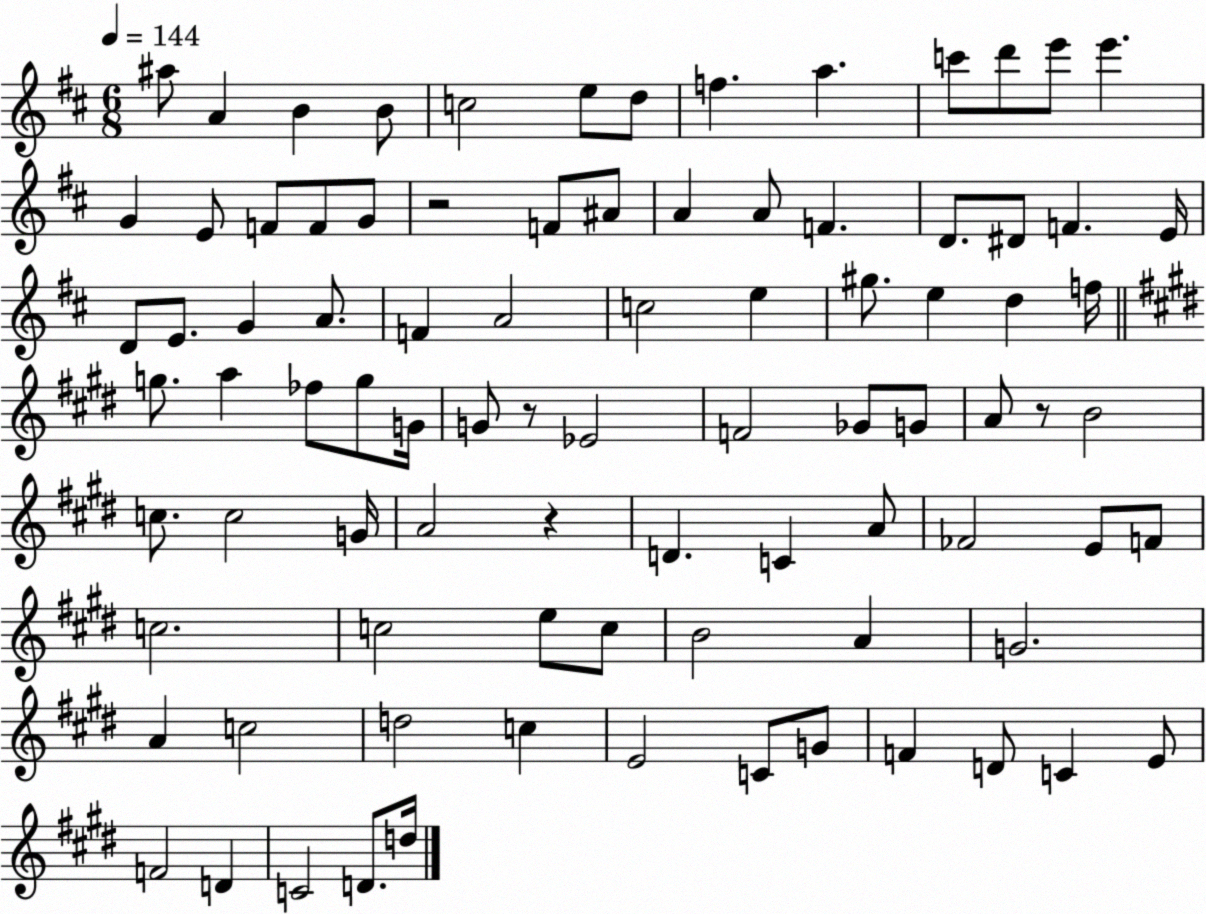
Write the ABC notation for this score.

X:1
T:
M:6/8
L:1/8
Q:1/4=144
K:D
^a =A2 B2 B | =c4 e d | =f3 a3 | =c' d' e' e'3 |
G2 E =F =F G | z4 =F ^A | A2 A =F3 | D3/2 ^D =F3 E/2 |
D E3/2 G2 A3/2 | =F2 A4 | =c4 e2 | ^g3/2 e2 d2 =f/2 ||
K:E
=g3/2 a2 _f =g =G/2 | =G z _E4 | =F4 _G =G | A z B4 |
=c3/2 =c4 =G/2 | A4 z2 | =D3 =C2 A | _F4 E =F |
=c6 | =c4 e =c | B4 A2 | =G6 |
A2 =c4 | =d4 =c2 | E4 =C =G | =F2 =D =C2 E |
=F4 =D2 | =C4 =D3/2 =d/2 |]